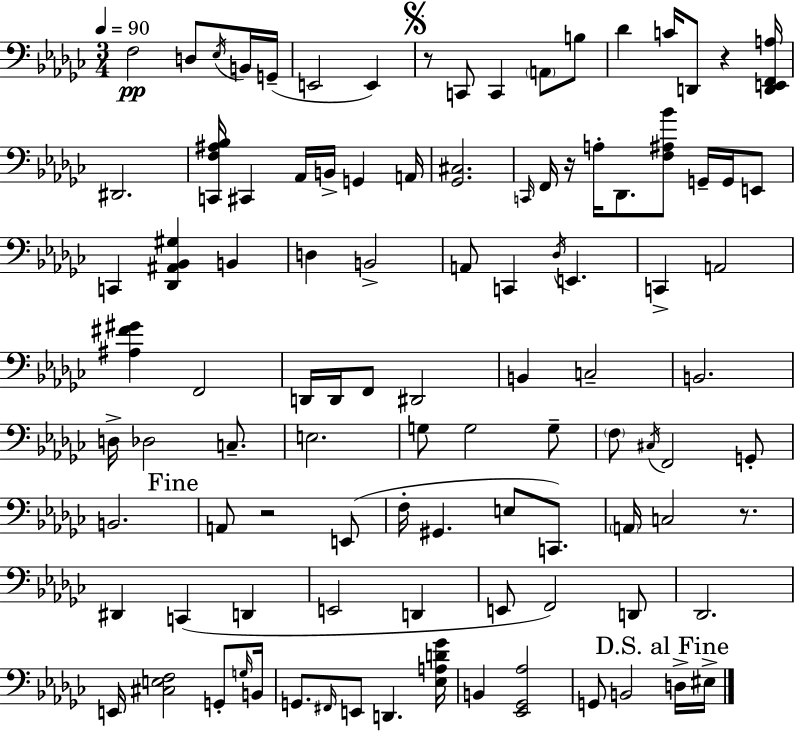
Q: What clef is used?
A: bass